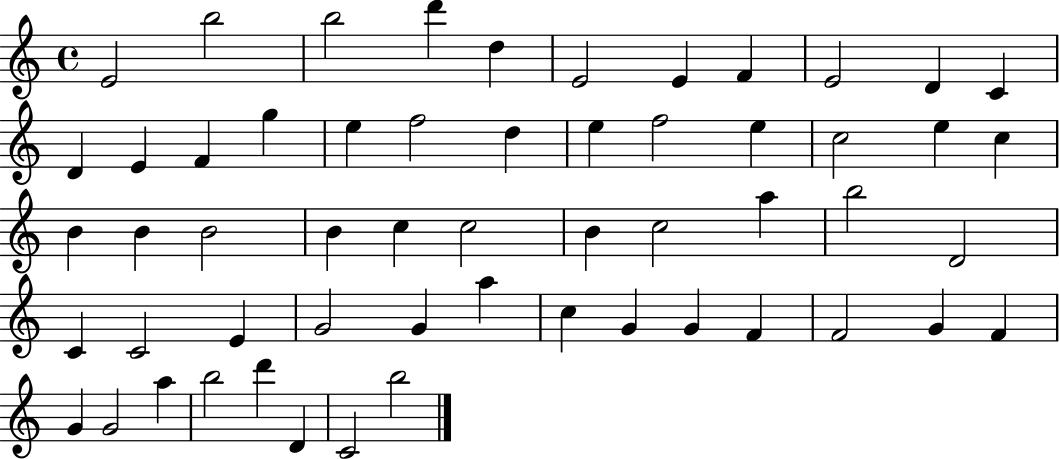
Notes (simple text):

E4/h B5/h B5/h D6/q D5/q E4/h E4/q F4/q E4/h D4/q C4/q D4/q E4/q F4/q G5/q E5/q F5/h D5/q E5/q F5/h E5/q C5/h E5/q C5/q B4/q B4/q B4/h B4/q C5/q C5/h B4/q C5/h A5/q B5/h D4/h C4/q C4/h E4/q G4/h G4/q A5/q C5/q G4/q G4/q F4/q F4/h G4/q F4/q G4/q G4/h A5/q B5/h D6/q D4/q C4/h B5/h